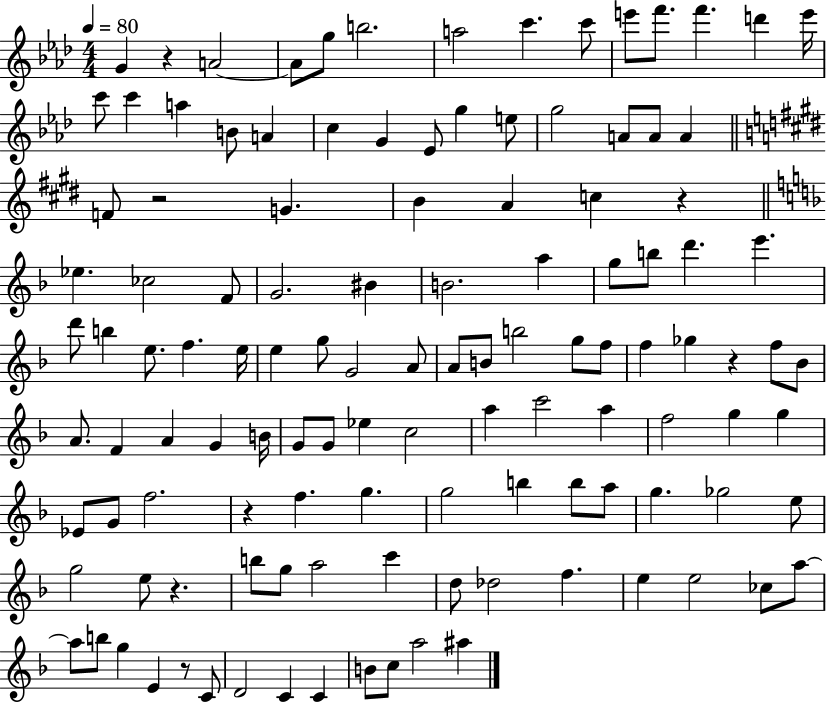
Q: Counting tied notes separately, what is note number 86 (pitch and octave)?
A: G5